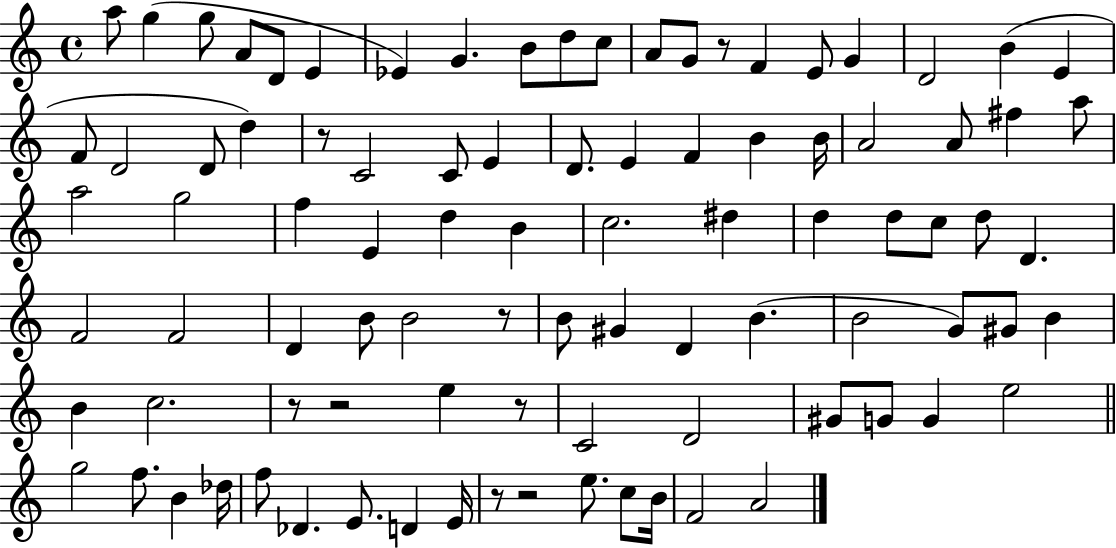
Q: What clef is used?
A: treble